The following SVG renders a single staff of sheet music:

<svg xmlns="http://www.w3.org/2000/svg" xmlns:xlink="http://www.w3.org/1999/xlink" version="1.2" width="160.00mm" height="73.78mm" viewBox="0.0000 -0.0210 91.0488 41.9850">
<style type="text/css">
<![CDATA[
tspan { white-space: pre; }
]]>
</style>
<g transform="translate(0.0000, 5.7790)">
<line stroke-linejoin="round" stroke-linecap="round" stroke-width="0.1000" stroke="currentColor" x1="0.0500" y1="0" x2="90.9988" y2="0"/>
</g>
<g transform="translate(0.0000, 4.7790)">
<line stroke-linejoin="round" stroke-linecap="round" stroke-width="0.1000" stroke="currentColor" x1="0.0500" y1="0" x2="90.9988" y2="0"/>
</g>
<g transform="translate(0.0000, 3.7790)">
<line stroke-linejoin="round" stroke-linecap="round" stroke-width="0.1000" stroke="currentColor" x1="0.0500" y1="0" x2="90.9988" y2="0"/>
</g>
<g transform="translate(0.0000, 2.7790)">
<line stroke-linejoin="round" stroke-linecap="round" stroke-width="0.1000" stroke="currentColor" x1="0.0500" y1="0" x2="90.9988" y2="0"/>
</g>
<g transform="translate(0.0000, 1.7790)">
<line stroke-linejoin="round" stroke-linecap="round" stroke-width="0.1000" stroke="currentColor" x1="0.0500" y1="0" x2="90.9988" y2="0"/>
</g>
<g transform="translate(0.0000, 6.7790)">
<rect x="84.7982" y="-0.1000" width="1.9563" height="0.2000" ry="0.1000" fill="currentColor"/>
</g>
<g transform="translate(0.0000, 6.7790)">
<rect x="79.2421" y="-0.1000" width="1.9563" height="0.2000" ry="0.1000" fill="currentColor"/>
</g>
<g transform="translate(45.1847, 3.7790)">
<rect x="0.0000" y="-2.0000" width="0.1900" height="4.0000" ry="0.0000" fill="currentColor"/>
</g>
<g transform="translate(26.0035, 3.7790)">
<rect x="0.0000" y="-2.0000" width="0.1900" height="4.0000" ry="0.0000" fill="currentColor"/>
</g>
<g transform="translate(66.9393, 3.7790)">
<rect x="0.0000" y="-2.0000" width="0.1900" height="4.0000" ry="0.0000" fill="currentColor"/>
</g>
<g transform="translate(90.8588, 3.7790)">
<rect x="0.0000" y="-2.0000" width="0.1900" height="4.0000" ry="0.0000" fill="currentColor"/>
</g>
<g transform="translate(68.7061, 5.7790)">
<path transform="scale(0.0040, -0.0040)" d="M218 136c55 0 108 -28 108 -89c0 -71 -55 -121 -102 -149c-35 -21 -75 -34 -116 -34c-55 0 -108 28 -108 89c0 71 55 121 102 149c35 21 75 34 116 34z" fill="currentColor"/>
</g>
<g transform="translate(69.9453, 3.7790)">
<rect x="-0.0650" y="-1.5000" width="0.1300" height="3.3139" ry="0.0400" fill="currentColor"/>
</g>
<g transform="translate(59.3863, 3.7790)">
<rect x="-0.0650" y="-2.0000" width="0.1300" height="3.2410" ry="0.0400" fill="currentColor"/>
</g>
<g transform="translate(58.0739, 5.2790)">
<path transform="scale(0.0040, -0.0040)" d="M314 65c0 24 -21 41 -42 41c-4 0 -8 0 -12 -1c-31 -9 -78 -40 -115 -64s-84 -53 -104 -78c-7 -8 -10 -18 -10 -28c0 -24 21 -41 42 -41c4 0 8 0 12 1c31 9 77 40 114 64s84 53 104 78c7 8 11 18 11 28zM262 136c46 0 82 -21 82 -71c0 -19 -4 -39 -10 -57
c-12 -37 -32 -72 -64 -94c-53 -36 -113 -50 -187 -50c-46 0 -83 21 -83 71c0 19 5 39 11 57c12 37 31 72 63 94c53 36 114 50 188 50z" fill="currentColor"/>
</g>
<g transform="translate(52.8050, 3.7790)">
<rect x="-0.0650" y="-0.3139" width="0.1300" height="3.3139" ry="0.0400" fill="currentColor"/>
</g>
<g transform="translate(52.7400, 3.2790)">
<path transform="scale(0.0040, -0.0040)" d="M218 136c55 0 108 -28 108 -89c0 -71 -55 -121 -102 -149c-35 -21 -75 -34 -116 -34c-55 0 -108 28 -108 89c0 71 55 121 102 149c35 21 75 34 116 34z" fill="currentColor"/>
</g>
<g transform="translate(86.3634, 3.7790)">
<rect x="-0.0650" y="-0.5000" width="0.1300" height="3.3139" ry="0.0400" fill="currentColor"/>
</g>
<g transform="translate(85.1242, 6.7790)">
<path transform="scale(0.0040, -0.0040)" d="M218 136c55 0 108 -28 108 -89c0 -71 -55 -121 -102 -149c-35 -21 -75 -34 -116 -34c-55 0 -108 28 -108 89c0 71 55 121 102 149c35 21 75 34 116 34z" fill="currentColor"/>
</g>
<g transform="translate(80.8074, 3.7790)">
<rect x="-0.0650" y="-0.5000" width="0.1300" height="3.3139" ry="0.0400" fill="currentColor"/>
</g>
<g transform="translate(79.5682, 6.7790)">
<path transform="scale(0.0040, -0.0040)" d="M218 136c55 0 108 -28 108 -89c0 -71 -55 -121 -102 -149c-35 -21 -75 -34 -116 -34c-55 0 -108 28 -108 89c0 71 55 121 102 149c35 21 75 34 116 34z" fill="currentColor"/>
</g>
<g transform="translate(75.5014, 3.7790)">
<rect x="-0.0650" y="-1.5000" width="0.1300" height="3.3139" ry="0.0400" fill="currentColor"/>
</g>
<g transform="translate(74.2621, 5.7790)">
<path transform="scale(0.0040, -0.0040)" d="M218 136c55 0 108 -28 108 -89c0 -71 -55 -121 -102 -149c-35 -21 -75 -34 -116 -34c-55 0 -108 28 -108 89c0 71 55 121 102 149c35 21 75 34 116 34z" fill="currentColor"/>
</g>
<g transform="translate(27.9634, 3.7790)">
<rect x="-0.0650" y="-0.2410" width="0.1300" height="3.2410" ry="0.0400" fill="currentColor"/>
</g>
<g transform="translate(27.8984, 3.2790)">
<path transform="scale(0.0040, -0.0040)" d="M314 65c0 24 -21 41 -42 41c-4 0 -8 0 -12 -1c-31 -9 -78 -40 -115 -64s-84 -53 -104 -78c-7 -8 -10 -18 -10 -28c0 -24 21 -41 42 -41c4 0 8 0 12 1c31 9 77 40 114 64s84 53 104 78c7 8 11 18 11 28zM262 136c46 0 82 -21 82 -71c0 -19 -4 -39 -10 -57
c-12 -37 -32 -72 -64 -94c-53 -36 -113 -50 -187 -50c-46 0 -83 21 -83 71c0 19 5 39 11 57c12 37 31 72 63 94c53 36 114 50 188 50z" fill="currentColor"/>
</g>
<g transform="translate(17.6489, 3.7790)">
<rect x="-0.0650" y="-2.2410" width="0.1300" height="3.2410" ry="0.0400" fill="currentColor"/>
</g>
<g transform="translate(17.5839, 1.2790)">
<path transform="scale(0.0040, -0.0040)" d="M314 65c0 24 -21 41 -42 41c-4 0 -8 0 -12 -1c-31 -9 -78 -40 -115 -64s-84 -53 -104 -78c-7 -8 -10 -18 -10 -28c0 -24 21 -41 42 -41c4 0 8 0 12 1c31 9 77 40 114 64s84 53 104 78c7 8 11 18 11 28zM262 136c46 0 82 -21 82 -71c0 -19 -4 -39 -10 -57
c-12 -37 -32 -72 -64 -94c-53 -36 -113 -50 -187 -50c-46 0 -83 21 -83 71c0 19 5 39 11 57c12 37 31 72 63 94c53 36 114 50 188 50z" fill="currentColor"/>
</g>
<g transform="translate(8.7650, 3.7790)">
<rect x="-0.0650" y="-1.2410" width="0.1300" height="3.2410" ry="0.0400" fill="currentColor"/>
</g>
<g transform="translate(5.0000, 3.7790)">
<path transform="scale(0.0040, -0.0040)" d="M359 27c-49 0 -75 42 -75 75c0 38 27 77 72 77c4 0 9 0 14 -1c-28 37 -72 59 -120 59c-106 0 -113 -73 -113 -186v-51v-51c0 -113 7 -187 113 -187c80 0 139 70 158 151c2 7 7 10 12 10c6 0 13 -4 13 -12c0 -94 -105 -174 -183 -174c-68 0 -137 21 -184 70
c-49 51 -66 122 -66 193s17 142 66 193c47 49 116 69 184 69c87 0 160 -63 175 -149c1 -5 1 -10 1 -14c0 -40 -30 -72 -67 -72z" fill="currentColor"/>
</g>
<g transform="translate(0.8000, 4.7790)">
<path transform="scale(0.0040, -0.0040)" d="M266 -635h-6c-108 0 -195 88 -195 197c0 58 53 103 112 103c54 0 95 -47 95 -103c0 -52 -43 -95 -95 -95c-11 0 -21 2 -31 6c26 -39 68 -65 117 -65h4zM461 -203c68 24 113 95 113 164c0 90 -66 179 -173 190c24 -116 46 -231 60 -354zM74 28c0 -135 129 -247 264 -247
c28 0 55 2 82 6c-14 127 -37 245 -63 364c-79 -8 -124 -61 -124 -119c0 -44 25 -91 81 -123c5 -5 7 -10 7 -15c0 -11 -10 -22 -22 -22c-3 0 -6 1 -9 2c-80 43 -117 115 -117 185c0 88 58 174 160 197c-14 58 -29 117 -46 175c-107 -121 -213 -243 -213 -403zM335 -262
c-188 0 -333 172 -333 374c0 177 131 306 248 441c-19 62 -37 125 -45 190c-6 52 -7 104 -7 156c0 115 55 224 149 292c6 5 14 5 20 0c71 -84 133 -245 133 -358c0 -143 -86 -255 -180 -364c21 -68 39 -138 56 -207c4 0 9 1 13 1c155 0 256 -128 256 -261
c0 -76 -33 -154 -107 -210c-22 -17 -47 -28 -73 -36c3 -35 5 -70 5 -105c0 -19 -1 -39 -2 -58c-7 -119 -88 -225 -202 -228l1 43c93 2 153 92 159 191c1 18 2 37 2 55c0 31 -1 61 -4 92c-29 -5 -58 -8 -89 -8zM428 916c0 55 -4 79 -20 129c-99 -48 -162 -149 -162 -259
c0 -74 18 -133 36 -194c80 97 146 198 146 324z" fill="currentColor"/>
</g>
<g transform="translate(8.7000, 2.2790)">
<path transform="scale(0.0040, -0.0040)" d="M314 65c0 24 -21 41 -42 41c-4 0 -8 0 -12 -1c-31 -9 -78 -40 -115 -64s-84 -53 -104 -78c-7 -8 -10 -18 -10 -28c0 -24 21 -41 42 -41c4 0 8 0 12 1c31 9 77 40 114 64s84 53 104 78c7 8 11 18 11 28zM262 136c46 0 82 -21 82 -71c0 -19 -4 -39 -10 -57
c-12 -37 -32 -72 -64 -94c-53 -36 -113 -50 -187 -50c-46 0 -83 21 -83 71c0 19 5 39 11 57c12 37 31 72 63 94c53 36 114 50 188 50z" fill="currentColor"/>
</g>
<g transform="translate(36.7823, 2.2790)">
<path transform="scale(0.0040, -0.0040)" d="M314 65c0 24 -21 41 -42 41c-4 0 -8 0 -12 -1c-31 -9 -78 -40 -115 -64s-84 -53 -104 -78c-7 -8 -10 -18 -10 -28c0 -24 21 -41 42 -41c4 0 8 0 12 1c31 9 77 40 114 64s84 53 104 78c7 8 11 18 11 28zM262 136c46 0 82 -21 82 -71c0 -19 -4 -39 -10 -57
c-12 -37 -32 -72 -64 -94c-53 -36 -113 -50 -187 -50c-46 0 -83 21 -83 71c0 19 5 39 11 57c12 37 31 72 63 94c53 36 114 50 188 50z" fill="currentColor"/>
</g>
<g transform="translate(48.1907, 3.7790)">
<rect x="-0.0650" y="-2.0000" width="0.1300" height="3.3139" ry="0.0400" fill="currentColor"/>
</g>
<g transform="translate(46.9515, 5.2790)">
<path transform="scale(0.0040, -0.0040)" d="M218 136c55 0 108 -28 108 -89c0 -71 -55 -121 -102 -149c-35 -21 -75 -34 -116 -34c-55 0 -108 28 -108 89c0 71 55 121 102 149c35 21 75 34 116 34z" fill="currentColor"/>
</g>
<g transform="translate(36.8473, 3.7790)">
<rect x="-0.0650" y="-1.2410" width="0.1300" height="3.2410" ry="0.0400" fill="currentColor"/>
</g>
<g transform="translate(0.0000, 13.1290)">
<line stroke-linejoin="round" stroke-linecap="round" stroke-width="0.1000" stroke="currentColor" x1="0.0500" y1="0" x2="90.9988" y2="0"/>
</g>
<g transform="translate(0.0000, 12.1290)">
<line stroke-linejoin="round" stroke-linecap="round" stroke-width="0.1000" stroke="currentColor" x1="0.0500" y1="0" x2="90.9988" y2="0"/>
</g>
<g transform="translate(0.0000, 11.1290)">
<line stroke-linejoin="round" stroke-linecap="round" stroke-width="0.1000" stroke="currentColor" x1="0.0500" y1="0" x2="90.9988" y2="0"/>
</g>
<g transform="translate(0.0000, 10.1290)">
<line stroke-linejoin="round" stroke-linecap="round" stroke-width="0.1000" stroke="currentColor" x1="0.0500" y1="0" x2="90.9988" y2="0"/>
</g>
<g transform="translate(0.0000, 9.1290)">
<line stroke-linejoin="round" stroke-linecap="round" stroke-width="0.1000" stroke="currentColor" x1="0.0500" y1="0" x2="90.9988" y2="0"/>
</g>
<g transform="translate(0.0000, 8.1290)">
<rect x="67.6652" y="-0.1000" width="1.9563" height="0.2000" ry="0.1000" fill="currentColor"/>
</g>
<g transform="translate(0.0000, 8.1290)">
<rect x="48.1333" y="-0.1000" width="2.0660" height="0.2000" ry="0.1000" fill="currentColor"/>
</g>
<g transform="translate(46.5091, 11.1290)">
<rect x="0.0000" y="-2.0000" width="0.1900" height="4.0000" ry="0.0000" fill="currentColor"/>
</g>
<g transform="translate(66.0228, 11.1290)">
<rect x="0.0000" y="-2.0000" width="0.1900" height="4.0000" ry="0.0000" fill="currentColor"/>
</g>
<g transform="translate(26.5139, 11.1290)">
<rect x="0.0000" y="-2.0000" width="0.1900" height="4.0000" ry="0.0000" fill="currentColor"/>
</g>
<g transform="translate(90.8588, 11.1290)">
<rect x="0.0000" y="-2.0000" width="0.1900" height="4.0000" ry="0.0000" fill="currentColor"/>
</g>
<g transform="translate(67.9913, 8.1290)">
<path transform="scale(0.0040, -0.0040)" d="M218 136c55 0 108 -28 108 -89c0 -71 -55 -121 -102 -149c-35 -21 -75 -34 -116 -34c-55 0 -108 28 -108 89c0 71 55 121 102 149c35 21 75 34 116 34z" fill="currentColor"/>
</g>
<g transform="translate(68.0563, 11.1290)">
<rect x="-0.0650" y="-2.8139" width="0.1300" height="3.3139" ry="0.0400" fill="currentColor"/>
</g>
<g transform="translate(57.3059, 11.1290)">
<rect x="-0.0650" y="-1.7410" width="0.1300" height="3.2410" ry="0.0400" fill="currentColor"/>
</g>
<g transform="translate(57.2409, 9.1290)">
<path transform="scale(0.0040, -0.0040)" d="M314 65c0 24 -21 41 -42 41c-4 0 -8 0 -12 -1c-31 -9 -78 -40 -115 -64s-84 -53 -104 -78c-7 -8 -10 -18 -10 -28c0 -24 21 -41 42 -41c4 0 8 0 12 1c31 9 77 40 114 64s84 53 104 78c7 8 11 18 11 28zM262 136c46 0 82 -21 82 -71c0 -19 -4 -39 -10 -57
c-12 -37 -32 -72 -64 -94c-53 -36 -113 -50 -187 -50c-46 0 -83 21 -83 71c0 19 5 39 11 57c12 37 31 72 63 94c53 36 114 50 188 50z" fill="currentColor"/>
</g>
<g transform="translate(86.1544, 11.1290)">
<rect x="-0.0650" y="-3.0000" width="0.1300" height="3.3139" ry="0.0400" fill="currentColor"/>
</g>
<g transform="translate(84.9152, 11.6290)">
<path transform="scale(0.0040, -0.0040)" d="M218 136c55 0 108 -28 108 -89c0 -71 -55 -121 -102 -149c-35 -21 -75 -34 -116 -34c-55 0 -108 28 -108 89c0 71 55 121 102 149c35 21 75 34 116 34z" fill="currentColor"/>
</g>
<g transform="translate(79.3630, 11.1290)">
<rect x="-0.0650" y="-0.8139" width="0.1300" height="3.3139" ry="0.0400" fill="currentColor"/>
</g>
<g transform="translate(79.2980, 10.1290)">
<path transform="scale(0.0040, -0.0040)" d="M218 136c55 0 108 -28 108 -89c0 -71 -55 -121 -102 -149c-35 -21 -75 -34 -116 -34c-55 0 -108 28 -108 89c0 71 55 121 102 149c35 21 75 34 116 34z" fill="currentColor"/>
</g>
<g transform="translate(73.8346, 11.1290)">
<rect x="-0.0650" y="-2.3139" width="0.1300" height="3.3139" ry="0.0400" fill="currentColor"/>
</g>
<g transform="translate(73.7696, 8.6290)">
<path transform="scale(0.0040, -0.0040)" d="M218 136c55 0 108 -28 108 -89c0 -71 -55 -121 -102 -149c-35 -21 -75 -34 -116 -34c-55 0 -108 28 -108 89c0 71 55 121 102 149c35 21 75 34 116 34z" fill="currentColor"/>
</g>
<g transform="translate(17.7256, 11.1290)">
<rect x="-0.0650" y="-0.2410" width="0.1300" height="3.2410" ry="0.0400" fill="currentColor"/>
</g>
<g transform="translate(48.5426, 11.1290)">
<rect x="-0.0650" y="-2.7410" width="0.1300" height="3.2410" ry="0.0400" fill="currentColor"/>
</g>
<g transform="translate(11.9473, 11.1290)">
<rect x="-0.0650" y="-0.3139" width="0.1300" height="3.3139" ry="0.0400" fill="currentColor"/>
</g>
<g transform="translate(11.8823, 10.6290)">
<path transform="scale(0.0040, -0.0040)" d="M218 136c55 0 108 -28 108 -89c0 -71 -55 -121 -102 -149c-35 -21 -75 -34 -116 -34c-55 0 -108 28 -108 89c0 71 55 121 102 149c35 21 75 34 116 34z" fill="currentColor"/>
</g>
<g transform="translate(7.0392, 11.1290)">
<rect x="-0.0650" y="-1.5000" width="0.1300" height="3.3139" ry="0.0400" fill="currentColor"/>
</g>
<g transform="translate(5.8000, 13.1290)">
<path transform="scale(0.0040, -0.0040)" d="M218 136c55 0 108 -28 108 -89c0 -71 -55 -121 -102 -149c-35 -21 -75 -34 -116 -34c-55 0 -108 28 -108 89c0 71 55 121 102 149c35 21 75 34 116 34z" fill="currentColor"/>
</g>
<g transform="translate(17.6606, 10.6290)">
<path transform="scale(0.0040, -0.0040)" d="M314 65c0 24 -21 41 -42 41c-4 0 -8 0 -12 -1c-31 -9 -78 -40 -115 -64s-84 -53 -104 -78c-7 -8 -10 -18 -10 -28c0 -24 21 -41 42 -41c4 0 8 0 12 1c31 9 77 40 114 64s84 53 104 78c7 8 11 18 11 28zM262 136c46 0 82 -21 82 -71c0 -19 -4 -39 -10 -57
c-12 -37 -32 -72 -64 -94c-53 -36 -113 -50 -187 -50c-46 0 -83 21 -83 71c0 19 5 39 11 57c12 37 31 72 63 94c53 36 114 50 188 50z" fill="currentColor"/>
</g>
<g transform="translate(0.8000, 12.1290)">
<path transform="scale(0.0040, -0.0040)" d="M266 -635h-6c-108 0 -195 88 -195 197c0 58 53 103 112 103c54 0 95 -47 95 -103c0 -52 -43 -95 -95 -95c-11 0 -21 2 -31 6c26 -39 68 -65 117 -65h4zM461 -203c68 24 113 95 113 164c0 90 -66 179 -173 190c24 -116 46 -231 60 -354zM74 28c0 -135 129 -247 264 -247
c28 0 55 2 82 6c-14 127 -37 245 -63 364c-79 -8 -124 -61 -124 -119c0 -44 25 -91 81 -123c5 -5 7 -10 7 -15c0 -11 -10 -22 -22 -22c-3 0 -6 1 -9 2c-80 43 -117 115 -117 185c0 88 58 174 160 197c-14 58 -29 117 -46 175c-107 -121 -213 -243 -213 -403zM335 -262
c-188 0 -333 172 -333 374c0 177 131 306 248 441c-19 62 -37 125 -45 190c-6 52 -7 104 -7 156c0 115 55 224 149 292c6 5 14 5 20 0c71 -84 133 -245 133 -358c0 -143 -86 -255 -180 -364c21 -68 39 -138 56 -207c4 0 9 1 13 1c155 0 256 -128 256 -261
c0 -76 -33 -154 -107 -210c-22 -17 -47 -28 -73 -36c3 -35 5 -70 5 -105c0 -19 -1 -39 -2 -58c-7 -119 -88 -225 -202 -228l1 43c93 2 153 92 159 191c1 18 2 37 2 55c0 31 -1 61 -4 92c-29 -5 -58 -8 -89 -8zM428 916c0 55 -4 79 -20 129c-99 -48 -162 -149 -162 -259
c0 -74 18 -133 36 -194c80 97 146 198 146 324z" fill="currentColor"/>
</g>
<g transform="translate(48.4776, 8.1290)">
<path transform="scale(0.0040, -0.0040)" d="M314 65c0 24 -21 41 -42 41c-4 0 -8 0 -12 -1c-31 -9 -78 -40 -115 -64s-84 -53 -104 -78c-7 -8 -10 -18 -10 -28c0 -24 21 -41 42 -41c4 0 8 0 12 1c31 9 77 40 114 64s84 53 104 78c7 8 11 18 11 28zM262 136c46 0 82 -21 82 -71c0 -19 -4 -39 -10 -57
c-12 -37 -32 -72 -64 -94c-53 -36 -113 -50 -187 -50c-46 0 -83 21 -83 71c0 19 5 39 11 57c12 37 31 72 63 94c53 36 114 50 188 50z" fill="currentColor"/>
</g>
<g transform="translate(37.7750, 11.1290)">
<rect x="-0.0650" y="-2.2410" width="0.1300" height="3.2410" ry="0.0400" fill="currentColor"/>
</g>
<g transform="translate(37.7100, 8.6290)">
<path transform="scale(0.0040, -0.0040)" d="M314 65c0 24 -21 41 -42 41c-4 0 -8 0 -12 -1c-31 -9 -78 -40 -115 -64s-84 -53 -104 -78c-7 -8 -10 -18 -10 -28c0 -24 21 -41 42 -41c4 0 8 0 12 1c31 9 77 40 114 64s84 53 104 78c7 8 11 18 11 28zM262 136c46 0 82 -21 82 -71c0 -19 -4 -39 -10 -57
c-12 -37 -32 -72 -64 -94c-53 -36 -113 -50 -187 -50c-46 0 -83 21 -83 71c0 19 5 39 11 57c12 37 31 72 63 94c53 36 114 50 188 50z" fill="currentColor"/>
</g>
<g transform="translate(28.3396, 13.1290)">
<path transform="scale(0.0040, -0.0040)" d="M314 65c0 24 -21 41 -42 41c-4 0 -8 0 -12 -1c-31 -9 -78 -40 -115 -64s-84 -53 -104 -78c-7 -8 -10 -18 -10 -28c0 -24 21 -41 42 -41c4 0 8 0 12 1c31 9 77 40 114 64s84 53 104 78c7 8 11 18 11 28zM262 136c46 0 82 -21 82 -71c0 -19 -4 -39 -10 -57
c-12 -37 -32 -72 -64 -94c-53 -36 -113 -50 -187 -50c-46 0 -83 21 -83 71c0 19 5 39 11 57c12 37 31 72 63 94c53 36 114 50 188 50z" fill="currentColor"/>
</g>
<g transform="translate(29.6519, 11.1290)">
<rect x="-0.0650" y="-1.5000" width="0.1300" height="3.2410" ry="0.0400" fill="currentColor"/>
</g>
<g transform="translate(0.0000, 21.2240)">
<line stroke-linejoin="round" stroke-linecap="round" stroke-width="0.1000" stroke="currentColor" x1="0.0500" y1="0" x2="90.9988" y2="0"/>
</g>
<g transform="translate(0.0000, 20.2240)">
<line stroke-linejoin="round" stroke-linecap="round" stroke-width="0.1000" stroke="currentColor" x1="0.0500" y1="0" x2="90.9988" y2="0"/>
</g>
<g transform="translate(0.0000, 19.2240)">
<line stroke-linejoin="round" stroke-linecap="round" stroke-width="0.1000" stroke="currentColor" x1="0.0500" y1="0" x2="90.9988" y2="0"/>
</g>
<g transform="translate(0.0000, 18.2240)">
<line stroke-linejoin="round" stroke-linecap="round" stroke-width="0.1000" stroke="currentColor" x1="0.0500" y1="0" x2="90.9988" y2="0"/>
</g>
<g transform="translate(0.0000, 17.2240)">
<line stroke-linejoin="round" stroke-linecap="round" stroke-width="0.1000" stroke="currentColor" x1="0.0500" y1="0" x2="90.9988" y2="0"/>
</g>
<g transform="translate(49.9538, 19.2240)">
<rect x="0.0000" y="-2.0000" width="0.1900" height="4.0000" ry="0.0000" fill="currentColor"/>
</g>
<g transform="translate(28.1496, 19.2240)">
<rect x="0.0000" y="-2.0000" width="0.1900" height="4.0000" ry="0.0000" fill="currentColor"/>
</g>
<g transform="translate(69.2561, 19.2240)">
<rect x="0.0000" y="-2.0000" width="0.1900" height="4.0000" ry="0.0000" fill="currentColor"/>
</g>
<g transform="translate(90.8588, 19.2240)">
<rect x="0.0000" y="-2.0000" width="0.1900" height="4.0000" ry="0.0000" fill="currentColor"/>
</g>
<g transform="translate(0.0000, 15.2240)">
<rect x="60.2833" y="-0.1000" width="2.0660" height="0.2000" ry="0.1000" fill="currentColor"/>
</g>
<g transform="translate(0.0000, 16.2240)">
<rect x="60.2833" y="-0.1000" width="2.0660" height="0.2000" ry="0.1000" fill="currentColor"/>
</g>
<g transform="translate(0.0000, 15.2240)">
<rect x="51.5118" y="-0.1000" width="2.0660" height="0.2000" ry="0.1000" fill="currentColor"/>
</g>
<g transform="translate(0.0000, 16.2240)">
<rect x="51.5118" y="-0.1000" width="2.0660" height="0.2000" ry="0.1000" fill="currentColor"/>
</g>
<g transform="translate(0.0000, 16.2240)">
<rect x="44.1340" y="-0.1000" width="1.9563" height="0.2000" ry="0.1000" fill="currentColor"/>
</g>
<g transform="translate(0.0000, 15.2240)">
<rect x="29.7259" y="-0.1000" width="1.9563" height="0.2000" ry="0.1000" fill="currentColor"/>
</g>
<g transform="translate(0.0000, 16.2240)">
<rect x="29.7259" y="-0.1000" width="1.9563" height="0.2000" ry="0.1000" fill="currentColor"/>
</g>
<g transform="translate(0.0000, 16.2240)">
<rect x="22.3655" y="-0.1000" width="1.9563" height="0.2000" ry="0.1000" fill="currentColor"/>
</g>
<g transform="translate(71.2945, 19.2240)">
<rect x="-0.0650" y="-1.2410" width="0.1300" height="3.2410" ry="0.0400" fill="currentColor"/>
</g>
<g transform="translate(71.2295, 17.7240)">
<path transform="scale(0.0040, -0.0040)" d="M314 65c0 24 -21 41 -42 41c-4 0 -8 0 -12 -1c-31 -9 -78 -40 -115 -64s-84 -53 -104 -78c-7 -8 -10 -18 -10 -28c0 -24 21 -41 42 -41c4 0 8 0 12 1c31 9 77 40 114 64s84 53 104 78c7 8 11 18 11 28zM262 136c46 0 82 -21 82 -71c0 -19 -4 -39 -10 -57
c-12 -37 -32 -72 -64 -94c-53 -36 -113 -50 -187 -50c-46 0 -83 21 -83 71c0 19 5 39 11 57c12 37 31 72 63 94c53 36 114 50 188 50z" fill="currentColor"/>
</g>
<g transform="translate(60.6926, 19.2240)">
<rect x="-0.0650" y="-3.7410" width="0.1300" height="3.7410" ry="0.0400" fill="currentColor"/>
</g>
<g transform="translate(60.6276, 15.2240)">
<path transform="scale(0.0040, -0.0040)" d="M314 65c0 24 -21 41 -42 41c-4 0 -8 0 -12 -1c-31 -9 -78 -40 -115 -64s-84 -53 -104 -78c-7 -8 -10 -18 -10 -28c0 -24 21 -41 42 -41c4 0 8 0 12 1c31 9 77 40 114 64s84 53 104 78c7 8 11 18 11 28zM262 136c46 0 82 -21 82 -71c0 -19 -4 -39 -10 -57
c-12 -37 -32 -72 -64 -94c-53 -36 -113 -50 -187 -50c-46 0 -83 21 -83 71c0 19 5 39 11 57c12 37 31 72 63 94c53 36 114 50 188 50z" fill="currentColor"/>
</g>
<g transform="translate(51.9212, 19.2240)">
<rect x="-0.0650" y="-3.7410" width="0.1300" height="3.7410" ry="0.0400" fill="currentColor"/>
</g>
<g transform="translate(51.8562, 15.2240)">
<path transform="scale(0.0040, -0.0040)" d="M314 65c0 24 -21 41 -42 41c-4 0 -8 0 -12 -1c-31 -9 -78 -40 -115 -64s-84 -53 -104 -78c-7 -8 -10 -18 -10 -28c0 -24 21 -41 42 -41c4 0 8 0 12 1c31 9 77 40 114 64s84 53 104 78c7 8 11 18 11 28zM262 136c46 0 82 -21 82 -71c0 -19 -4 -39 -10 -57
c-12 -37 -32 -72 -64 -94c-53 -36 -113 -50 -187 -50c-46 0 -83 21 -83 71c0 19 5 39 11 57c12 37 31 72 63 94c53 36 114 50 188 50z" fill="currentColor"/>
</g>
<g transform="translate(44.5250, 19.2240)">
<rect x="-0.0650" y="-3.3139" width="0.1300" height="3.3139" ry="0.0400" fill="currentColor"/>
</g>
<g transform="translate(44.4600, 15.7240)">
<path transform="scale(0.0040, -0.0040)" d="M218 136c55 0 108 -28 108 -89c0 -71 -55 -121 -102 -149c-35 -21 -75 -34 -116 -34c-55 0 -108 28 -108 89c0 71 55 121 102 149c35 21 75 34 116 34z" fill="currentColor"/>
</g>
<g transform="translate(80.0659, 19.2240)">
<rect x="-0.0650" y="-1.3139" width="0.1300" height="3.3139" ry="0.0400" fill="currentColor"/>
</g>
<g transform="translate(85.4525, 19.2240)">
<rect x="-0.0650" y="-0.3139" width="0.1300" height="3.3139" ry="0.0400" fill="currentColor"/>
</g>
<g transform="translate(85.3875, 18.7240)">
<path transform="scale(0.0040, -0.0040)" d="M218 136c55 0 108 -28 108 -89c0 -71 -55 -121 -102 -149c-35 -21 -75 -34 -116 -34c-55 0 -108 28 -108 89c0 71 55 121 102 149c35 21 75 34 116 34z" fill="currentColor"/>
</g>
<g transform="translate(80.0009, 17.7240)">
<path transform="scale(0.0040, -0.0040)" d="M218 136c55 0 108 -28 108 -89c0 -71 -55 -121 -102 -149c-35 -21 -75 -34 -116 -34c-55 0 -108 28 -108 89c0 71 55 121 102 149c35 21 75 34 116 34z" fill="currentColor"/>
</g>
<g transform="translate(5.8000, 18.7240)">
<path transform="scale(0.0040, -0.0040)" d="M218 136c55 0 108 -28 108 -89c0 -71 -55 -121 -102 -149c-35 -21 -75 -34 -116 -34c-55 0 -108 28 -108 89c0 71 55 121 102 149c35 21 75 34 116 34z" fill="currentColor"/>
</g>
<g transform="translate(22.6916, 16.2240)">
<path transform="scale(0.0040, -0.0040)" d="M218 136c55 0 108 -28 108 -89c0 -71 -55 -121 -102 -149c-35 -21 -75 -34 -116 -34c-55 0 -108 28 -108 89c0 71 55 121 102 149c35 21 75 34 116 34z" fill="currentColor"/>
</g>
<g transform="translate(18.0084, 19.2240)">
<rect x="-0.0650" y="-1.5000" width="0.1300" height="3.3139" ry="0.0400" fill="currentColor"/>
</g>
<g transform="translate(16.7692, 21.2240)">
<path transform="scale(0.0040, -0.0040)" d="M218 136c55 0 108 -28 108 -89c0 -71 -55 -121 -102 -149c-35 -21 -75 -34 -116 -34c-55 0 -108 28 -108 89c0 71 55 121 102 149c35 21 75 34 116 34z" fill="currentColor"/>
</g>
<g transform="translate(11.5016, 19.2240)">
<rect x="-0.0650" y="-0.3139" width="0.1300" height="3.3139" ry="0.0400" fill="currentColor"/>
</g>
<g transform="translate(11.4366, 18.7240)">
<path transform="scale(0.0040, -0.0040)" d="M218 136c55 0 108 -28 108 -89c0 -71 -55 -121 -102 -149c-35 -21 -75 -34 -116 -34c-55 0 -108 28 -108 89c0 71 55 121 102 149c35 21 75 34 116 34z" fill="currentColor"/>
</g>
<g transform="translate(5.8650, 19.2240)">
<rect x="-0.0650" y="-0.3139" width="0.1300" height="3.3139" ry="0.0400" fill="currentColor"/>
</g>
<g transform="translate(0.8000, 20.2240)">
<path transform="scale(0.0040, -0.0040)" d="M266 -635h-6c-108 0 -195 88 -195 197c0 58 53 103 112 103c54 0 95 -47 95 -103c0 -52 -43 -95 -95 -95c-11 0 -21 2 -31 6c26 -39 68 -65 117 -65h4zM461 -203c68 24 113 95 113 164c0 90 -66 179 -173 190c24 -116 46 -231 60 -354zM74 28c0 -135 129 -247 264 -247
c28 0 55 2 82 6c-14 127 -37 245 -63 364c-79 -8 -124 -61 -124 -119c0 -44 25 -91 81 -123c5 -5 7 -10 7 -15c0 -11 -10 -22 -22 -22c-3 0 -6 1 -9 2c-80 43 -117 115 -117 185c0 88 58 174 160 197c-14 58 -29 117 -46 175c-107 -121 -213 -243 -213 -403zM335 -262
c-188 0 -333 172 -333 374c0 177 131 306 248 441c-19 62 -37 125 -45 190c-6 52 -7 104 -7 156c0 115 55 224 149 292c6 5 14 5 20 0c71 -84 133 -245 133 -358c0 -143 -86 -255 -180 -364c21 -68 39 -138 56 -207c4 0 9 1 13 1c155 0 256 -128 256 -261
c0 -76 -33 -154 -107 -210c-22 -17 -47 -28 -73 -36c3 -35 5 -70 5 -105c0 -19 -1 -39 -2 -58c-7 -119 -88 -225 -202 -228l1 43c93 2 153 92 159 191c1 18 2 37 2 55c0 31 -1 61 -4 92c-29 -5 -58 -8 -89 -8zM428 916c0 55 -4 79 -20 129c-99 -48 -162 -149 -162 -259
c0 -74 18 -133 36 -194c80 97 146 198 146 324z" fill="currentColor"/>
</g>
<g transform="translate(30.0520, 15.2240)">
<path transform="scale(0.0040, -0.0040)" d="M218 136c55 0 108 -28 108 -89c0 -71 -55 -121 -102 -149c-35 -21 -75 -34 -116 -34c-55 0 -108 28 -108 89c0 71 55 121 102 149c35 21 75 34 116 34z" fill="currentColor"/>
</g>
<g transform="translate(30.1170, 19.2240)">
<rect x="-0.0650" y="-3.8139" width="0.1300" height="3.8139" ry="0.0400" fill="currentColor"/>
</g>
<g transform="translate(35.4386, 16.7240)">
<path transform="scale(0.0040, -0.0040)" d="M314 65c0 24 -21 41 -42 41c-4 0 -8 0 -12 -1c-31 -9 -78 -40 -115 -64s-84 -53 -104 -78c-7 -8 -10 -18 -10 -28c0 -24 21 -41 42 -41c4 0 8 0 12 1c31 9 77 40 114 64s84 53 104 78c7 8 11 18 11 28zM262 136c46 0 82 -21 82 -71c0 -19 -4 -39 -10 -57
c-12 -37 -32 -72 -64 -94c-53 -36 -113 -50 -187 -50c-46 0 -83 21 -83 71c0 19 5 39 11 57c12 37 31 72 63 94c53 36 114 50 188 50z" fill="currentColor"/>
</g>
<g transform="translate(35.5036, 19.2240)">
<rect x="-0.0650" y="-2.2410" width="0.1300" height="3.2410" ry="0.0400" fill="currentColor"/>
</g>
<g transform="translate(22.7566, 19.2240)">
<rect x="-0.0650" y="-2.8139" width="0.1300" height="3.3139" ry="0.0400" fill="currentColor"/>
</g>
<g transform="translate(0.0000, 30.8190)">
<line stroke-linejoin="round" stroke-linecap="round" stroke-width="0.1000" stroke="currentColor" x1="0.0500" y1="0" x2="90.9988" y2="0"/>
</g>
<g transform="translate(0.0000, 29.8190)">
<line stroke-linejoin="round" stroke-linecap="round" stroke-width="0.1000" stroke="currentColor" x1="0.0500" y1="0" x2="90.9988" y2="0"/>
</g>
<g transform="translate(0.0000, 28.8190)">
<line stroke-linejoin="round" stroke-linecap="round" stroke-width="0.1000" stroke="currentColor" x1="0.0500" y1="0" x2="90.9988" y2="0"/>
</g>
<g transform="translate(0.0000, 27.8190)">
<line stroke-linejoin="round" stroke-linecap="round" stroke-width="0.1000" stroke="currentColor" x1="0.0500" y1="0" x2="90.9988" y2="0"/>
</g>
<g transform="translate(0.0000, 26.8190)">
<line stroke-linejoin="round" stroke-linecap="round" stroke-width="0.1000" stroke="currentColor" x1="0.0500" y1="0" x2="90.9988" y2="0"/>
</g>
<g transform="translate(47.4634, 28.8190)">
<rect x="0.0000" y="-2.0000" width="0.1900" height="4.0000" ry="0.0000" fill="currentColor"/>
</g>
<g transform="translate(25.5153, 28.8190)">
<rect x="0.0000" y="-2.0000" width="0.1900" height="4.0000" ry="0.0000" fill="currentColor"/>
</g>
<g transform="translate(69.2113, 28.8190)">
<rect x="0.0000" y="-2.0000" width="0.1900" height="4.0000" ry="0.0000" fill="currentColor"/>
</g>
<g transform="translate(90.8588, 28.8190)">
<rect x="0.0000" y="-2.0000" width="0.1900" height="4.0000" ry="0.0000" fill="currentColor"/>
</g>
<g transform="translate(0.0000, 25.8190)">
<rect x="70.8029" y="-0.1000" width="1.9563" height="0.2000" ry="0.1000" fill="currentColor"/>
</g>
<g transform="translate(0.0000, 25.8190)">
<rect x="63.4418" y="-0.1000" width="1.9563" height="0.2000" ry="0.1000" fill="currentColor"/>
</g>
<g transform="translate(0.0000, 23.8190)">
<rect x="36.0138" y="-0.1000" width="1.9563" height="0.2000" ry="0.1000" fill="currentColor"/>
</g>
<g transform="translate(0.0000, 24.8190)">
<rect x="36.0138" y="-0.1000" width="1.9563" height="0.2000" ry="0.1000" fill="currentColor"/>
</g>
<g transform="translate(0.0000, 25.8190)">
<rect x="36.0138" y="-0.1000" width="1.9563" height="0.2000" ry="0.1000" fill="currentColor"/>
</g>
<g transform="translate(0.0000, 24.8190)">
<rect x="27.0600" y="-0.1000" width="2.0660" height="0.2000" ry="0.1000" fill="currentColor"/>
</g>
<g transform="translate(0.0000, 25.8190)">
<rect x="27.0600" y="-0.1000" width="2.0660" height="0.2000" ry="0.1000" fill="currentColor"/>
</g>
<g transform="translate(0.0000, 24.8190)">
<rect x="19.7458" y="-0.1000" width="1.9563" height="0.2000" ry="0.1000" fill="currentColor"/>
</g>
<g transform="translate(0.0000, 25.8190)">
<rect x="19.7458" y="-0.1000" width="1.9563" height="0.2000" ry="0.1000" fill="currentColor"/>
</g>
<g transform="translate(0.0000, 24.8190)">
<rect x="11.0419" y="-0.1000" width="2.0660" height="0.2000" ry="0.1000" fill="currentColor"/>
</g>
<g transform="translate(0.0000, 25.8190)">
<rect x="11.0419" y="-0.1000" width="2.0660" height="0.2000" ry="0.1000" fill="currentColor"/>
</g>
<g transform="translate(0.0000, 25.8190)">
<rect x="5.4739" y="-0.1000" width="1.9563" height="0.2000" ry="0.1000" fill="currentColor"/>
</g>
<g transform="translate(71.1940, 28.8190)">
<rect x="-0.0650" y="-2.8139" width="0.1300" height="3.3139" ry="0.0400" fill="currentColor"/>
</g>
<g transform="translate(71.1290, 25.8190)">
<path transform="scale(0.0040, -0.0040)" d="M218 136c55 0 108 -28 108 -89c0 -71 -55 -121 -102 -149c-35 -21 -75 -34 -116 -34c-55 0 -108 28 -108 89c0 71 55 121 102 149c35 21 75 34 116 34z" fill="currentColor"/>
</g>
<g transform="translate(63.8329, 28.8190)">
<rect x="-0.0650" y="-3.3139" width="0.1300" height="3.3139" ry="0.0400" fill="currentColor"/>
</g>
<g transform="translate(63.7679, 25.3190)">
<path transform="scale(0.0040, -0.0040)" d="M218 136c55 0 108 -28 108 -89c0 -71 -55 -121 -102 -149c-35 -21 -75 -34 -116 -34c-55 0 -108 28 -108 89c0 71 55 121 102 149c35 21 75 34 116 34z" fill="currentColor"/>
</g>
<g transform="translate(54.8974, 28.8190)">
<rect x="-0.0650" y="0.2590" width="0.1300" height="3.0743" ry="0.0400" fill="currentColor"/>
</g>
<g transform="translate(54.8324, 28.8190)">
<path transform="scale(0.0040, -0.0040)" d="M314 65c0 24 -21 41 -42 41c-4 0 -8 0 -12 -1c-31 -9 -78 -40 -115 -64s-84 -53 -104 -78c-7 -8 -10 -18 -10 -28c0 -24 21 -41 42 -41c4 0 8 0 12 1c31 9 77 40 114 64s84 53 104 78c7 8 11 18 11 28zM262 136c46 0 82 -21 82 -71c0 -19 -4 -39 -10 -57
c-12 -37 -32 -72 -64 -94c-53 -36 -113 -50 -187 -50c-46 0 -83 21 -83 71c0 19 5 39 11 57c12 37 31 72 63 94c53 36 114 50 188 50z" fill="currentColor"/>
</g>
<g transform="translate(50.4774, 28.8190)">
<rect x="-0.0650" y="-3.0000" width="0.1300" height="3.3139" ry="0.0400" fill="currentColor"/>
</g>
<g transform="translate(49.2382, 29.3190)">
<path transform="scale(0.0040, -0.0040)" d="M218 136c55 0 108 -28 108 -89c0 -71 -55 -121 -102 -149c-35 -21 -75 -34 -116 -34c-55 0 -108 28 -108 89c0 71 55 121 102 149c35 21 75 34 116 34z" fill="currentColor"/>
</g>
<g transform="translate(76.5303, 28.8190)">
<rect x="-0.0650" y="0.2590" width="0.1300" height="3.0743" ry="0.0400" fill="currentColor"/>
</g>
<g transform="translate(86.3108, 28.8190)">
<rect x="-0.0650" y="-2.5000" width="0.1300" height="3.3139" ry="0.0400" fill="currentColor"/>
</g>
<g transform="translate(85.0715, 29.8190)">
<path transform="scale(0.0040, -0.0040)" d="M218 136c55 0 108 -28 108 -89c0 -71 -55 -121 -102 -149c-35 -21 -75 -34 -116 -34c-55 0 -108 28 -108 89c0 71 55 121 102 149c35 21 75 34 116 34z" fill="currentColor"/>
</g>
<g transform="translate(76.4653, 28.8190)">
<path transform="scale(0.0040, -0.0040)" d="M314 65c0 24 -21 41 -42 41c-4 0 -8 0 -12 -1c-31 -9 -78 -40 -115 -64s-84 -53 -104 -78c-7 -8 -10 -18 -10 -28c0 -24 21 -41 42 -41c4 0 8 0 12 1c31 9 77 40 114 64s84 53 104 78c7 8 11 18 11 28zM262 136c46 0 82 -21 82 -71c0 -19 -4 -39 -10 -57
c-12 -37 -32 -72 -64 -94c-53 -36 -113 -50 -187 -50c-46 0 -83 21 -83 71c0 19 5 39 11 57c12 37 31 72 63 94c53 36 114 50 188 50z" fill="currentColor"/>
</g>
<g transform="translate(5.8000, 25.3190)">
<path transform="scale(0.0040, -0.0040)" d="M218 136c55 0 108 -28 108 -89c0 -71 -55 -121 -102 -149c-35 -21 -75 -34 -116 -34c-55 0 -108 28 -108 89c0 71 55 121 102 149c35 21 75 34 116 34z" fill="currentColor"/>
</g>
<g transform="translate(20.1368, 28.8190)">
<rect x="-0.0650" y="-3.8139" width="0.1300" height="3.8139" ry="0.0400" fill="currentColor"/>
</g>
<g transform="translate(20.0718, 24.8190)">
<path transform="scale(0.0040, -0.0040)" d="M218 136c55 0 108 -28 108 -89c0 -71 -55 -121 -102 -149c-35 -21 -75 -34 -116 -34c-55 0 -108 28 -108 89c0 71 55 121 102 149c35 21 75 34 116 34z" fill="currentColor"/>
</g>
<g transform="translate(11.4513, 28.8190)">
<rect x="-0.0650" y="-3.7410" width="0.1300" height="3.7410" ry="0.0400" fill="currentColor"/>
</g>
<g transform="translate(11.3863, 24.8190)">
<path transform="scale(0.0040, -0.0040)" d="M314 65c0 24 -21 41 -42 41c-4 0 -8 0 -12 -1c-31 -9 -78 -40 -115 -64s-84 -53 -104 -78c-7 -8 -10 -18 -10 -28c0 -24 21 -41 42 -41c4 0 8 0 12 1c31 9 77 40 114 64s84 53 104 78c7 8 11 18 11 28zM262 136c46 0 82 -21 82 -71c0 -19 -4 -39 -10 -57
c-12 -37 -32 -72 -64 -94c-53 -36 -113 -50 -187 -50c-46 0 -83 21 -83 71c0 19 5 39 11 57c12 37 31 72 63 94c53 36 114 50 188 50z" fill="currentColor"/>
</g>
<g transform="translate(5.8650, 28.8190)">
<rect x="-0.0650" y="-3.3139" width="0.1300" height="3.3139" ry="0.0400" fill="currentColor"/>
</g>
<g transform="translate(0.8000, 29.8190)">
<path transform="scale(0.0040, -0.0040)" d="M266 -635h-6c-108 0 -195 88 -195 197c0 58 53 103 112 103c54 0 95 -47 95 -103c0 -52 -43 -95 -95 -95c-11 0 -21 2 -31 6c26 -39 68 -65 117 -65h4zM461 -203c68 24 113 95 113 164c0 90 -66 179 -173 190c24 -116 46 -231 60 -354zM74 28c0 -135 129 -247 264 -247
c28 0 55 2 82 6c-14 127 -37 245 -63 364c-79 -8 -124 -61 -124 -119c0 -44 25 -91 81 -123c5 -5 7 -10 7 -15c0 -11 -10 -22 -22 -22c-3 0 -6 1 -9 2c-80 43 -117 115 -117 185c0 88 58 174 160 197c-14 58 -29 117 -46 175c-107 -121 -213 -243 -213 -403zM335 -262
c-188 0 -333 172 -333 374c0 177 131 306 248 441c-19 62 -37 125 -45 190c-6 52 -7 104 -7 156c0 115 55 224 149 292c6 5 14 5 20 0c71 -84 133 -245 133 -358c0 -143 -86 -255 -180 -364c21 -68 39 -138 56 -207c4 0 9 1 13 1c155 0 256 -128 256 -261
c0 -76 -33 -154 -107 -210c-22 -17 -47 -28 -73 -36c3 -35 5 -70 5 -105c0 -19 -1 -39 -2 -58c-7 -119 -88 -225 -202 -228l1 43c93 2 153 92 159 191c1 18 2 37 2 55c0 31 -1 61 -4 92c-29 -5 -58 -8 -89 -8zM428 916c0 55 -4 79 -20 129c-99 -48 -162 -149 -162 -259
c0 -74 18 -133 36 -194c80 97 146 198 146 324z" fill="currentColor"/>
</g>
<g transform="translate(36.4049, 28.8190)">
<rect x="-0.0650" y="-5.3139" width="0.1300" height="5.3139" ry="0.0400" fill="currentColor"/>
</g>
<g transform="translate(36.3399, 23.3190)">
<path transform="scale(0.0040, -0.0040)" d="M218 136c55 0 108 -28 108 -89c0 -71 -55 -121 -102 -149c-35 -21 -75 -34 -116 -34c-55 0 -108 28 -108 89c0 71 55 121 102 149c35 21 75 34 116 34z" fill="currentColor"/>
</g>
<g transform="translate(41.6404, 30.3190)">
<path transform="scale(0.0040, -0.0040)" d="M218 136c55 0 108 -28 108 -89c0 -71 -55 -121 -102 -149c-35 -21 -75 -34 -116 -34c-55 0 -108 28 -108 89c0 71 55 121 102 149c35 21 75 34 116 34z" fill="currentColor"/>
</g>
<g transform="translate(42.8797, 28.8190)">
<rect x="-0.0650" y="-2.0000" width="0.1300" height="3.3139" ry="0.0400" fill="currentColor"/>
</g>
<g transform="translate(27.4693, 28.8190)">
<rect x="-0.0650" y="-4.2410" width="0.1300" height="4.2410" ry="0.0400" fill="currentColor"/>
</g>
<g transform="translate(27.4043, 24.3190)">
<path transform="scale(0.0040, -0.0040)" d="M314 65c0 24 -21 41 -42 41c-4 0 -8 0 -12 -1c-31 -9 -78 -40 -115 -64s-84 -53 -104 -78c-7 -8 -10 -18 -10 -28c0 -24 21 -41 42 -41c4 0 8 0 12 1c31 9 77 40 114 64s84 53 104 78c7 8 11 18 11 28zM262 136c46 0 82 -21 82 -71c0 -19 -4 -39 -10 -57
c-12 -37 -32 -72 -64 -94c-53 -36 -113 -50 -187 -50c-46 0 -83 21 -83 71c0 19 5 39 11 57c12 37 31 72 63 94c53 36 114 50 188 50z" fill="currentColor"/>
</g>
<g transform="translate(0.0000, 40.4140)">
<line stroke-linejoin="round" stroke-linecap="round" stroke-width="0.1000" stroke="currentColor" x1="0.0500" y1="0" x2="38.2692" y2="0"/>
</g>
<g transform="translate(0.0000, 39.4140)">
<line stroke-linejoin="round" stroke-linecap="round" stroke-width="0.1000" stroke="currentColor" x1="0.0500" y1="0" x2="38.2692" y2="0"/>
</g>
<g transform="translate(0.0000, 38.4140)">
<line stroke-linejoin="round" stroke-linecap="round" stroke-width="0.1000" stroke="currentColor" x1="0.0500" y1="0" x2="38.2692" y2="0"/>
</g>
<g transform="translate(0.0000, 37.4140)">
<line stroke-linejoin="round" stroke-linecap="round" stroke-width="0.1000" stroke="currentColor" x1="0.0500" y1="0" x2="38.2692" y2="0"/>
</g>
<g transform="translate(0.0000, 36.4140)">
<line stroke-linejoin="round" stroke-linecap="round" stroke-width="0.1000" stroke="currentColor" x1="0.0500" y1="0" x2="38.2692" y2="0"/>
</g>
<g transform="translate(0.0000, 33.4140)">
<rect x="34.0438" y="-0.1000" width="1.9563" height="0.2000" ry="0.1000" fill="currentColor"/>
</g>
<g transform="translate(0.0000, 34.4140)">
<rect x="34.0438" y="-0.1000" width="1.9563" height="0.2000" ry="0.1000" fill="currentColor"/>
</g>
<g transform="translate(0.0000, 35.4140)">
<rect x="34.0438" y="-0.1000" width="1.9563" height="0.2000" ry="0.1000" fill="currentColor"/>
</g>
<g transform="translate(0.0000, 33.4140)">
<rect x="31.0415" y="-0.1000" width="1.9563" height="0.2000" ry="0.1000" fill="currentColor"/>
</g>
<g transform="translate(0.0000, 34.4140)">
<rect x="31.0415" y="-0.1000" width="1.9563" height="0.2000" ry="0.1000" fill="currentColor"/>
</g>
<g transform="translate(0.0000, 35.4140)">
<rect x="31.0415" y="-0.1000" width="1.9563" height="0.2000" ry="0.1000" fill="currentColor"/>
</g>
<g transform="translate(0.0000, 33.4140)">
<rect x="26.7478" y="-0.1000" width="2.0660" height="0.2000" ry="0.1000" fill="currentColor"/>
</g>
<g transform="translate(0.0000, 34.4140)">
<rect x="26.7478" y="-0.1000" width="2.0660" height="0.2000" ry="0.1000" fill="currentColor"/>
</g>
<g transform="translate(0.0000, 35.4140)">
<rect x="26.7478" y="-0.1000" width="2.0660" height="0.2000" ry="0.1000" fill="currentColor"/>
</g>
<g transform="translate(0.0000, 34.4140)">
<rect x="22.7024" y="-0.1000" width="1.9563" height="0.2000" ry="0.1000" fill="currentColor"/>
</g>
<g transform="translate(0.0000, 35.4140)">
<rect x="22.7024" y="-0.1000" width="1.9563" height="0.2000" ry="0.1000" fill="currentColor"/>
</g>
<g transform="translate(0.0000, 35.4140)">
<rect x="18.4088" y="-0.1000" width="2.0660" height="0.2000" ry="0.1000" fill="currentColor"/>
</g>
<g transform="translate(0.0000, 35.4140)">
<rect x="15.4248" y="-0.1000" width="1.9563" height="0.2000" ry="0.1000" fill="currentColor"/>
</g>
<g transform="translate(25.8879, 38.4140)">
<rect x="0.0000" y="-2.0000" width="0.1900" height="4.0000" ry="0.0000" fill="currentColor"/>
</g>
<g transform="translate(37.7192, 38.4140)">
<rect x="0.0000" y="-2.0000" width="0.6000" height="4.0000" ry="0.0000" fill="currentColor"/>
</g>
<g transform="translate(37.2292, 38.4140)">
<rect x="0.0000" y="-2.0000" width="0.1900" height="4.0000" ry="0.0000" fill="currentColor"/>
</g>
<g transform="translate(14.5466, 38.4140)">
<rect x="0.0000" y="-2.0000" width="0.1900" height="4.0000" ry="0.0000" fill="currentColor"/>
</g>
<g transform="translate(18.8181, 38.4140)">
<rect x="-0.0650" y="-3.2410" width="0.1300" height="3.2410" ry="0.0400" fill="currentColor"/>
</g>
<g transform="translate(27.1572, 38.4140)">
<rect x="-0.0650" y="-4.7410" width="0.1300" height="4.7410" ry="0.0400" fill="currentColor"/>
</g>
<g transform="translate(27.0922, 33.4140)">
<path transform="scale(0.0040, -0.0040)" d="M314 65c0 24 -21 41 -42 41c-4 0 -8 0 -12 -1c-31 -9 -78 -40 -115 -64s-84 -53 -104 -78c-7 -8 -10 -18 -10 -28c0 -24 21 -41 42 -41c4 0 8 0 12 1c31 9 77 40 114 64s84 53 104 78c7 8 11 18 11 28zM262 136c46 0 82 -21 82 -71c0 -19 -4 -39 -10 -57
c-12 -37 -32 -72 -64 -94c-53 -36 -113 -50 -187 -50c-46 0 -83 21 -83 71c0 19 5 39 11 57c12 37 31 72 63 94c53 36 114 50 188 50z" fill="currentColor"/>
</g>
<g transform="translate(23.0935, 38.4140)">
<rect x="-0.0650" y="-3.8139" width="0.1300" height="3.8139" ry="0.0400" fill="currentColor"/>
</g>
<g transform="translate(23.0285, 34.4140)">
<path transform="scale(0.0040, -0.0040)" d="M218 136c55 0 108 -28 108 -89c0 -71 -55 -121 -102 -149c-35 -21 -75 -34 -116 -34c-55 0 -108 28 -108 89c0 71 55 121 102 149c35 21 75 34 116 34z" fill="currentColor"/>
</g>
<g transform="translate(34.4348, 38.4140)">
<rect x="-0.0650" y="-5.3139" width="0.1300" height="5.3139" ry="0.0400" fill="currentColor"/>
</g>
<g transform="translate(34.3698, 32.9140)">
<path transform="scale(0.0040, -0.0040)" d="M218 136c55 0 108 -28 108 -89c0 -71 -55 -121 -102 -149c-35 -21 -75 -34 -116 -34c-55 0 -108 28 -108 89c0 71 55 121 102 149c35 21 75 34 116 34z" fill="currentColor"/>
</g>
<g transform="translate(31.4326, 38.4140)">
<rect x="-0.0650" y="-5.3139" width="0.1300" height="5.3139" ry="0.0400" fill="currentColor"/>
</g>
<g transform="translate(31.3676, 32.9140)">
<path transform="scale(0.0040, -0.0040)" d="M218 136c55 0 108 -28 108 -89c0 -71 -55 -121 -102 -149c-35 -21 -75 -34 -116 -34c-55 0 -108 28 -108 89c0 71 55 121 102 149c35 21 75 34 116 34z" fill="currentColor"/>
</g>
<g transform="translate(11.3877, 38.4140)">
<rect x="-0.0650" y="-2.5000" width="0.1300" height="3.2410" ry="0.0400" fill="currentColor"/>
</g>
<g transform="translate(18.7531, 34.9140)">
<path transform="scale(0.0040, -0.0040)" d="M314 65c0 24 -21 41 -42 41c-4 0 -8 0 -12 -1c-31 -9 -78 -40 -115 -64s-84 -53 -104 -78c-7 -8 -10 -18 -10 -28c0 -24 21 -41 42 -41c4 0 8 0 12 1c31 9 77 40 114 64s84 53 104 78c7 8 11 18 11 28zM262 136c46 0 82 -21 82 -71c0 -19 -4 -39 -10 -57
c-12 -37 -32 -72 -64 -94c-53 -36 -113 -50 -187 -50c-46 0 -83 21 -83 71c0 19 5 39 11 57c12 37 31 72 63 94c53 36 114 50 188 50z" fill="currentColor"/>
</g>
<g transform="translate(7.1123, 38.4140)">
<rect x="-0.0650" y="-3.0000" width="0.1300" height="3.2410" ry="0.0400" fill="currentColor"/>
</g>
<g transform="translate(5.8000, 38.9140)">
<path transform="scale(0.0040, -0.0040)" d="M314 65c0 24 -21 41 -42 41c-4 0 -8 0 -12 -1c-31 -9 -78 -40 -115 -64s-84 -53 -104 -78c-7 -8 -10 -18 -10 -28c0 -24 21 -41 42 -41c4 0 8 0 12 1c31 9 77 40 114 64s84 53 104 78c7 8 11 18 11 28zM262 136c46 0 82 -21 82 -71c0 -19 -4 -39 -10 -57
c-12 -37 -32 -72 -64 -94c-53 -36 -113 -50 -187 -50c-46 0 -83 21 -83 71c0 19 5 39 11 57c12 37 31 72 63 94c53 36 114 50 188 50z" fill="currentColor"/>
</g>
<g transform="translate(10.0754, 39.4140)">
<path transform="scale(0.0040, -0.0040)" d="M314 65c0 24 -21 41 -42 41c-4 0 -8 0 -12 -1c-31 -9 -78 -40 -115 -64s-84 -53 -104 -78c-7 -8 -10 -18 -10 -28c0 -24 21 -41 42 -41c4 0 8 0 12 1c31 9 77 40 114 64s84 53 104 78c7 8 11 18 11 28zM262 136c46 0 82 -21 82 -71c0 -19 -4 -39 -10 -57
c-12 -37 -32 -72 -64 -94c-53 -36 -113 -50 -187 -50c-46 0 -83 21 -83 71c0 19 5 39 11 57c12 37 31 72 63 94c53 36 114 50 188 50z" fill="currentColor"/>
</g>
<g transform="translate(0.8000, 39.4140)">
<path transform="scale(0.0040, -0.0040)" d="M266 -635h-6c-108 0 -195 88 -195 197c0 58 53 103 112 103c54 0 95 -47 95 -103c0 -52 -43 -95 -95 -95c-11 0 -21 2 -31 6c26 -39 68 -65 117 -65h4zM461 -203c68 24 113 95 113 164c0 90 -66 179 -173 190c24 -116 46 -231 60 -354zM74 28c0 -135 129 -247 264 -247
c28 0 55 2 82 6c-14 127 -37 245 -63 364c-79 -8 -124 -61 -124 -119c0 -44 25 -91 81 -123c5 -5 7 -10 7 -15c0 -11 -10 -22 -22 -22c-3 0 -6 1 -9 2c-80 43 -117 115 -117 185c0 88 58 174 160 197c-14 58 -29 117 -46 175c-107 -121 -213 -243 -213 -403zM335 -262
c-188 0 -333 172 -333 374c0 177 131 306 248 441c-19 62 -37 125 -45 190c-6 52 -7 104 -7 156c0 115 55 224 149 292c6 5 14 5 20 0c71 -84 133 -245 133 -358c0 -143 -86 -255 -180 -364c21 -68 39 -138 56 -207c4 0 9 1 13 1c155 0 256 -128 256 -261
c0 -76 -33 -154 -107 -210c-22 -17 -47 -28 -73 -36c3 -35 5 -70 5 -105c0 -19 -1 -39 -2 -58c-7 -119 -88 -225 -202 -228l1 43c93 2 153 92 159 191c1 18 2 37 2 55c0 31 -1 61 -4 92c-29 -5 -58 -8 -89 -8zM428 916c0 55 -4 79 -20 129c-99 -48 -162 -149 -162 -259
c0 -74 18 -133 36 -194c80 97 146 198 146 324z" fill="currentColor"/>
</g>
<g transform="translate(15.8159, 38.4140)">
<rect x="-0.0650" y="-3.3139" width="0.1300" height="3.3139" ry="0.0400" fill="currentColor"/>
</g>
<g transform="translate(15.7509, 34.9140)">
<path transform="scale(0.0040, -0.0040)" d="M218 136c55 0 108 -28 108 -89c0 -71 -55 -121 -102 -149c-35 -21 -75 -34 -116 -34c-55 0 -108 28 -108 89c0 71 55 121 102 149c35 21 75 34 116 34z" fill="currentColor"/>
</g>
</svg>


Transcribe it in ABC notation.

X:1
T:
M:C
L:1/8
K:C
e4 g4 | c4 e4 | F2 c2 F4 | E2 E2 C2 C2 |
E2 c2 c4 | E4 g4 | a4 f4 | a2 g2 d2 A2 |
c2 c2 E2 a2 | c'2 g4 b2 | c'4 c'4 | e4 e2 c2 |
b2 c'4 c'2 | d'4 f'2 F2 | A2 B4 b2 | a2 B4 G2 |
A4 G4 | b2 b4 c'2 | e'4 f'2 f'2 |]